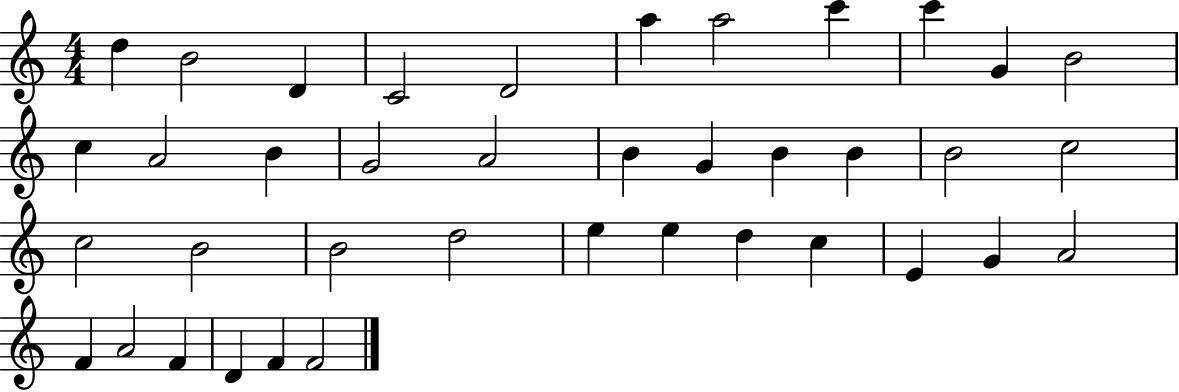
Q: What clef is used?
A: treble